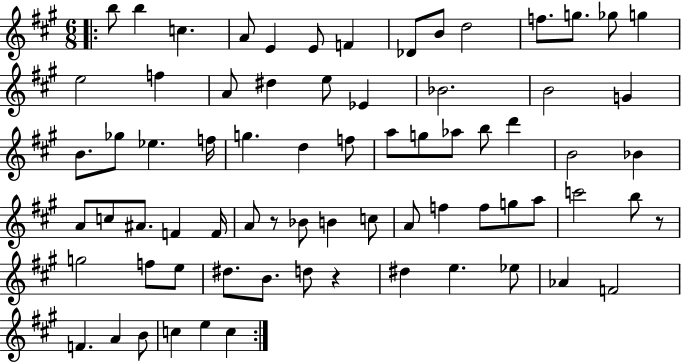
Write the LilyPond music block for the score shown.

{
  \clef treble
  \numericTimeSignature
  \time 6/8
  \key a \major
  \repeat volta 2 { \bar ".|:" b''8 b''4 c''4. | a'8 e'4 e'8 f'4 | des'8 b'8 d''2 | f''8. g''8. ges''8 g''4 | \break e''2 f''4 | a'8 dis''4 e''8 ees'4 | bes'2. | b'2 g'4 | \break b'8. ges''8 ees''4. f''16 | g''4. d''4 f''8 | a''8 g''8 aes''8 b''8 d'''4 | b'2 bes'4 | \break a'8 c''8 ais'8. f'4 f'16 | a'8 r8 bes'8 b'4 c''8 | a'8 f''4 f''8 g''8 a''8 | c'''2 b''8 r8 | \break g''2 f''8 e''8 | dis''8. b'8. d''8 r4 | dis''4 e''4. ees''8 | aes'4 f'2 | \break f'4. a'4 b'8 | c''4 e''4 c''4 | }
}